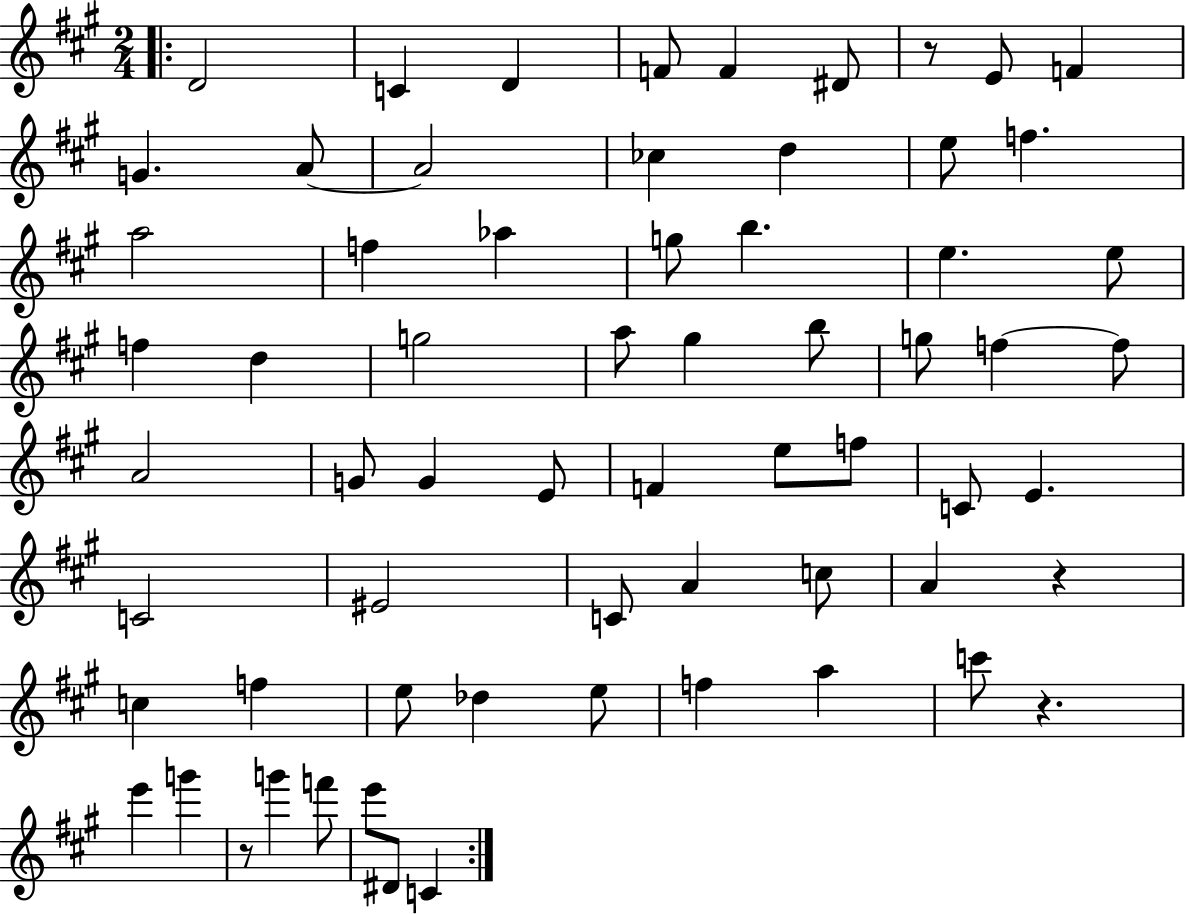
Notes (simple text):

D4/h C4/q D4/q F4/e F4/q D#4/e R/e E4/e F4/q G4/q. A4/e A4/h Cb5/q D5/q E5/e F5/q. A5/h F5/q Ab5/q G5/e B5/q. E5/q. E5/e F5/q D5/q G5/h A5/e G#5/q B5/e G5/e F5/q F5/e A4/h G4/e G4/q E4/e F4/q E5/e F5/e C4/e E4/q. C4/h E#4/h C4/e A4/q C5/e A4/q R/q C5/q F5/q E5/e Db5/q E5/e F5/q A5/q C6/e R/q. E6/q G6/q R/e G6/q F6/e E6/e D#4/e C4/q